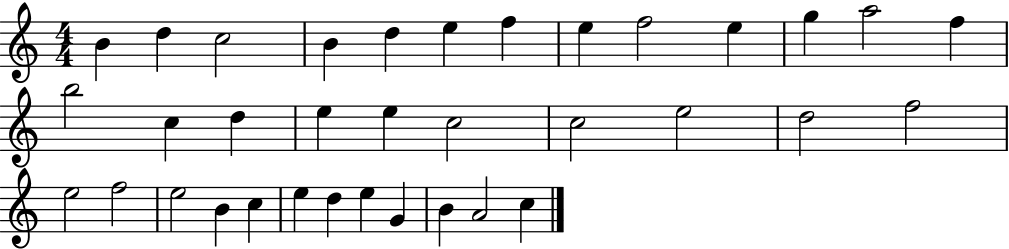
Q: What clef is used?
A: treble